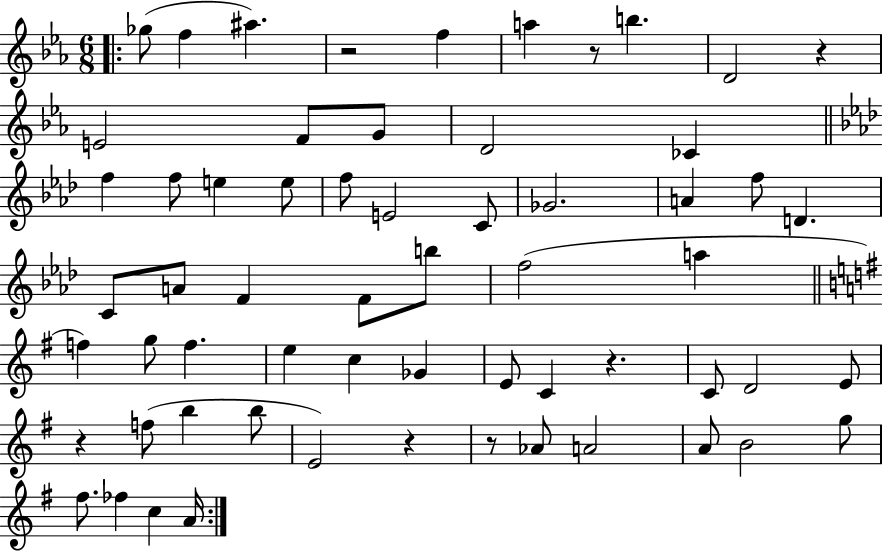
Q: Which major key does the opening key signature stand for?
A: Eb major